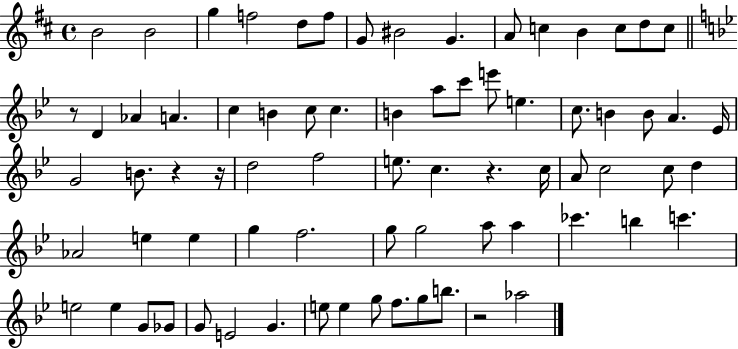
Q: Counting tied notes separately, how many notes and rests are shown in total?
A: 74